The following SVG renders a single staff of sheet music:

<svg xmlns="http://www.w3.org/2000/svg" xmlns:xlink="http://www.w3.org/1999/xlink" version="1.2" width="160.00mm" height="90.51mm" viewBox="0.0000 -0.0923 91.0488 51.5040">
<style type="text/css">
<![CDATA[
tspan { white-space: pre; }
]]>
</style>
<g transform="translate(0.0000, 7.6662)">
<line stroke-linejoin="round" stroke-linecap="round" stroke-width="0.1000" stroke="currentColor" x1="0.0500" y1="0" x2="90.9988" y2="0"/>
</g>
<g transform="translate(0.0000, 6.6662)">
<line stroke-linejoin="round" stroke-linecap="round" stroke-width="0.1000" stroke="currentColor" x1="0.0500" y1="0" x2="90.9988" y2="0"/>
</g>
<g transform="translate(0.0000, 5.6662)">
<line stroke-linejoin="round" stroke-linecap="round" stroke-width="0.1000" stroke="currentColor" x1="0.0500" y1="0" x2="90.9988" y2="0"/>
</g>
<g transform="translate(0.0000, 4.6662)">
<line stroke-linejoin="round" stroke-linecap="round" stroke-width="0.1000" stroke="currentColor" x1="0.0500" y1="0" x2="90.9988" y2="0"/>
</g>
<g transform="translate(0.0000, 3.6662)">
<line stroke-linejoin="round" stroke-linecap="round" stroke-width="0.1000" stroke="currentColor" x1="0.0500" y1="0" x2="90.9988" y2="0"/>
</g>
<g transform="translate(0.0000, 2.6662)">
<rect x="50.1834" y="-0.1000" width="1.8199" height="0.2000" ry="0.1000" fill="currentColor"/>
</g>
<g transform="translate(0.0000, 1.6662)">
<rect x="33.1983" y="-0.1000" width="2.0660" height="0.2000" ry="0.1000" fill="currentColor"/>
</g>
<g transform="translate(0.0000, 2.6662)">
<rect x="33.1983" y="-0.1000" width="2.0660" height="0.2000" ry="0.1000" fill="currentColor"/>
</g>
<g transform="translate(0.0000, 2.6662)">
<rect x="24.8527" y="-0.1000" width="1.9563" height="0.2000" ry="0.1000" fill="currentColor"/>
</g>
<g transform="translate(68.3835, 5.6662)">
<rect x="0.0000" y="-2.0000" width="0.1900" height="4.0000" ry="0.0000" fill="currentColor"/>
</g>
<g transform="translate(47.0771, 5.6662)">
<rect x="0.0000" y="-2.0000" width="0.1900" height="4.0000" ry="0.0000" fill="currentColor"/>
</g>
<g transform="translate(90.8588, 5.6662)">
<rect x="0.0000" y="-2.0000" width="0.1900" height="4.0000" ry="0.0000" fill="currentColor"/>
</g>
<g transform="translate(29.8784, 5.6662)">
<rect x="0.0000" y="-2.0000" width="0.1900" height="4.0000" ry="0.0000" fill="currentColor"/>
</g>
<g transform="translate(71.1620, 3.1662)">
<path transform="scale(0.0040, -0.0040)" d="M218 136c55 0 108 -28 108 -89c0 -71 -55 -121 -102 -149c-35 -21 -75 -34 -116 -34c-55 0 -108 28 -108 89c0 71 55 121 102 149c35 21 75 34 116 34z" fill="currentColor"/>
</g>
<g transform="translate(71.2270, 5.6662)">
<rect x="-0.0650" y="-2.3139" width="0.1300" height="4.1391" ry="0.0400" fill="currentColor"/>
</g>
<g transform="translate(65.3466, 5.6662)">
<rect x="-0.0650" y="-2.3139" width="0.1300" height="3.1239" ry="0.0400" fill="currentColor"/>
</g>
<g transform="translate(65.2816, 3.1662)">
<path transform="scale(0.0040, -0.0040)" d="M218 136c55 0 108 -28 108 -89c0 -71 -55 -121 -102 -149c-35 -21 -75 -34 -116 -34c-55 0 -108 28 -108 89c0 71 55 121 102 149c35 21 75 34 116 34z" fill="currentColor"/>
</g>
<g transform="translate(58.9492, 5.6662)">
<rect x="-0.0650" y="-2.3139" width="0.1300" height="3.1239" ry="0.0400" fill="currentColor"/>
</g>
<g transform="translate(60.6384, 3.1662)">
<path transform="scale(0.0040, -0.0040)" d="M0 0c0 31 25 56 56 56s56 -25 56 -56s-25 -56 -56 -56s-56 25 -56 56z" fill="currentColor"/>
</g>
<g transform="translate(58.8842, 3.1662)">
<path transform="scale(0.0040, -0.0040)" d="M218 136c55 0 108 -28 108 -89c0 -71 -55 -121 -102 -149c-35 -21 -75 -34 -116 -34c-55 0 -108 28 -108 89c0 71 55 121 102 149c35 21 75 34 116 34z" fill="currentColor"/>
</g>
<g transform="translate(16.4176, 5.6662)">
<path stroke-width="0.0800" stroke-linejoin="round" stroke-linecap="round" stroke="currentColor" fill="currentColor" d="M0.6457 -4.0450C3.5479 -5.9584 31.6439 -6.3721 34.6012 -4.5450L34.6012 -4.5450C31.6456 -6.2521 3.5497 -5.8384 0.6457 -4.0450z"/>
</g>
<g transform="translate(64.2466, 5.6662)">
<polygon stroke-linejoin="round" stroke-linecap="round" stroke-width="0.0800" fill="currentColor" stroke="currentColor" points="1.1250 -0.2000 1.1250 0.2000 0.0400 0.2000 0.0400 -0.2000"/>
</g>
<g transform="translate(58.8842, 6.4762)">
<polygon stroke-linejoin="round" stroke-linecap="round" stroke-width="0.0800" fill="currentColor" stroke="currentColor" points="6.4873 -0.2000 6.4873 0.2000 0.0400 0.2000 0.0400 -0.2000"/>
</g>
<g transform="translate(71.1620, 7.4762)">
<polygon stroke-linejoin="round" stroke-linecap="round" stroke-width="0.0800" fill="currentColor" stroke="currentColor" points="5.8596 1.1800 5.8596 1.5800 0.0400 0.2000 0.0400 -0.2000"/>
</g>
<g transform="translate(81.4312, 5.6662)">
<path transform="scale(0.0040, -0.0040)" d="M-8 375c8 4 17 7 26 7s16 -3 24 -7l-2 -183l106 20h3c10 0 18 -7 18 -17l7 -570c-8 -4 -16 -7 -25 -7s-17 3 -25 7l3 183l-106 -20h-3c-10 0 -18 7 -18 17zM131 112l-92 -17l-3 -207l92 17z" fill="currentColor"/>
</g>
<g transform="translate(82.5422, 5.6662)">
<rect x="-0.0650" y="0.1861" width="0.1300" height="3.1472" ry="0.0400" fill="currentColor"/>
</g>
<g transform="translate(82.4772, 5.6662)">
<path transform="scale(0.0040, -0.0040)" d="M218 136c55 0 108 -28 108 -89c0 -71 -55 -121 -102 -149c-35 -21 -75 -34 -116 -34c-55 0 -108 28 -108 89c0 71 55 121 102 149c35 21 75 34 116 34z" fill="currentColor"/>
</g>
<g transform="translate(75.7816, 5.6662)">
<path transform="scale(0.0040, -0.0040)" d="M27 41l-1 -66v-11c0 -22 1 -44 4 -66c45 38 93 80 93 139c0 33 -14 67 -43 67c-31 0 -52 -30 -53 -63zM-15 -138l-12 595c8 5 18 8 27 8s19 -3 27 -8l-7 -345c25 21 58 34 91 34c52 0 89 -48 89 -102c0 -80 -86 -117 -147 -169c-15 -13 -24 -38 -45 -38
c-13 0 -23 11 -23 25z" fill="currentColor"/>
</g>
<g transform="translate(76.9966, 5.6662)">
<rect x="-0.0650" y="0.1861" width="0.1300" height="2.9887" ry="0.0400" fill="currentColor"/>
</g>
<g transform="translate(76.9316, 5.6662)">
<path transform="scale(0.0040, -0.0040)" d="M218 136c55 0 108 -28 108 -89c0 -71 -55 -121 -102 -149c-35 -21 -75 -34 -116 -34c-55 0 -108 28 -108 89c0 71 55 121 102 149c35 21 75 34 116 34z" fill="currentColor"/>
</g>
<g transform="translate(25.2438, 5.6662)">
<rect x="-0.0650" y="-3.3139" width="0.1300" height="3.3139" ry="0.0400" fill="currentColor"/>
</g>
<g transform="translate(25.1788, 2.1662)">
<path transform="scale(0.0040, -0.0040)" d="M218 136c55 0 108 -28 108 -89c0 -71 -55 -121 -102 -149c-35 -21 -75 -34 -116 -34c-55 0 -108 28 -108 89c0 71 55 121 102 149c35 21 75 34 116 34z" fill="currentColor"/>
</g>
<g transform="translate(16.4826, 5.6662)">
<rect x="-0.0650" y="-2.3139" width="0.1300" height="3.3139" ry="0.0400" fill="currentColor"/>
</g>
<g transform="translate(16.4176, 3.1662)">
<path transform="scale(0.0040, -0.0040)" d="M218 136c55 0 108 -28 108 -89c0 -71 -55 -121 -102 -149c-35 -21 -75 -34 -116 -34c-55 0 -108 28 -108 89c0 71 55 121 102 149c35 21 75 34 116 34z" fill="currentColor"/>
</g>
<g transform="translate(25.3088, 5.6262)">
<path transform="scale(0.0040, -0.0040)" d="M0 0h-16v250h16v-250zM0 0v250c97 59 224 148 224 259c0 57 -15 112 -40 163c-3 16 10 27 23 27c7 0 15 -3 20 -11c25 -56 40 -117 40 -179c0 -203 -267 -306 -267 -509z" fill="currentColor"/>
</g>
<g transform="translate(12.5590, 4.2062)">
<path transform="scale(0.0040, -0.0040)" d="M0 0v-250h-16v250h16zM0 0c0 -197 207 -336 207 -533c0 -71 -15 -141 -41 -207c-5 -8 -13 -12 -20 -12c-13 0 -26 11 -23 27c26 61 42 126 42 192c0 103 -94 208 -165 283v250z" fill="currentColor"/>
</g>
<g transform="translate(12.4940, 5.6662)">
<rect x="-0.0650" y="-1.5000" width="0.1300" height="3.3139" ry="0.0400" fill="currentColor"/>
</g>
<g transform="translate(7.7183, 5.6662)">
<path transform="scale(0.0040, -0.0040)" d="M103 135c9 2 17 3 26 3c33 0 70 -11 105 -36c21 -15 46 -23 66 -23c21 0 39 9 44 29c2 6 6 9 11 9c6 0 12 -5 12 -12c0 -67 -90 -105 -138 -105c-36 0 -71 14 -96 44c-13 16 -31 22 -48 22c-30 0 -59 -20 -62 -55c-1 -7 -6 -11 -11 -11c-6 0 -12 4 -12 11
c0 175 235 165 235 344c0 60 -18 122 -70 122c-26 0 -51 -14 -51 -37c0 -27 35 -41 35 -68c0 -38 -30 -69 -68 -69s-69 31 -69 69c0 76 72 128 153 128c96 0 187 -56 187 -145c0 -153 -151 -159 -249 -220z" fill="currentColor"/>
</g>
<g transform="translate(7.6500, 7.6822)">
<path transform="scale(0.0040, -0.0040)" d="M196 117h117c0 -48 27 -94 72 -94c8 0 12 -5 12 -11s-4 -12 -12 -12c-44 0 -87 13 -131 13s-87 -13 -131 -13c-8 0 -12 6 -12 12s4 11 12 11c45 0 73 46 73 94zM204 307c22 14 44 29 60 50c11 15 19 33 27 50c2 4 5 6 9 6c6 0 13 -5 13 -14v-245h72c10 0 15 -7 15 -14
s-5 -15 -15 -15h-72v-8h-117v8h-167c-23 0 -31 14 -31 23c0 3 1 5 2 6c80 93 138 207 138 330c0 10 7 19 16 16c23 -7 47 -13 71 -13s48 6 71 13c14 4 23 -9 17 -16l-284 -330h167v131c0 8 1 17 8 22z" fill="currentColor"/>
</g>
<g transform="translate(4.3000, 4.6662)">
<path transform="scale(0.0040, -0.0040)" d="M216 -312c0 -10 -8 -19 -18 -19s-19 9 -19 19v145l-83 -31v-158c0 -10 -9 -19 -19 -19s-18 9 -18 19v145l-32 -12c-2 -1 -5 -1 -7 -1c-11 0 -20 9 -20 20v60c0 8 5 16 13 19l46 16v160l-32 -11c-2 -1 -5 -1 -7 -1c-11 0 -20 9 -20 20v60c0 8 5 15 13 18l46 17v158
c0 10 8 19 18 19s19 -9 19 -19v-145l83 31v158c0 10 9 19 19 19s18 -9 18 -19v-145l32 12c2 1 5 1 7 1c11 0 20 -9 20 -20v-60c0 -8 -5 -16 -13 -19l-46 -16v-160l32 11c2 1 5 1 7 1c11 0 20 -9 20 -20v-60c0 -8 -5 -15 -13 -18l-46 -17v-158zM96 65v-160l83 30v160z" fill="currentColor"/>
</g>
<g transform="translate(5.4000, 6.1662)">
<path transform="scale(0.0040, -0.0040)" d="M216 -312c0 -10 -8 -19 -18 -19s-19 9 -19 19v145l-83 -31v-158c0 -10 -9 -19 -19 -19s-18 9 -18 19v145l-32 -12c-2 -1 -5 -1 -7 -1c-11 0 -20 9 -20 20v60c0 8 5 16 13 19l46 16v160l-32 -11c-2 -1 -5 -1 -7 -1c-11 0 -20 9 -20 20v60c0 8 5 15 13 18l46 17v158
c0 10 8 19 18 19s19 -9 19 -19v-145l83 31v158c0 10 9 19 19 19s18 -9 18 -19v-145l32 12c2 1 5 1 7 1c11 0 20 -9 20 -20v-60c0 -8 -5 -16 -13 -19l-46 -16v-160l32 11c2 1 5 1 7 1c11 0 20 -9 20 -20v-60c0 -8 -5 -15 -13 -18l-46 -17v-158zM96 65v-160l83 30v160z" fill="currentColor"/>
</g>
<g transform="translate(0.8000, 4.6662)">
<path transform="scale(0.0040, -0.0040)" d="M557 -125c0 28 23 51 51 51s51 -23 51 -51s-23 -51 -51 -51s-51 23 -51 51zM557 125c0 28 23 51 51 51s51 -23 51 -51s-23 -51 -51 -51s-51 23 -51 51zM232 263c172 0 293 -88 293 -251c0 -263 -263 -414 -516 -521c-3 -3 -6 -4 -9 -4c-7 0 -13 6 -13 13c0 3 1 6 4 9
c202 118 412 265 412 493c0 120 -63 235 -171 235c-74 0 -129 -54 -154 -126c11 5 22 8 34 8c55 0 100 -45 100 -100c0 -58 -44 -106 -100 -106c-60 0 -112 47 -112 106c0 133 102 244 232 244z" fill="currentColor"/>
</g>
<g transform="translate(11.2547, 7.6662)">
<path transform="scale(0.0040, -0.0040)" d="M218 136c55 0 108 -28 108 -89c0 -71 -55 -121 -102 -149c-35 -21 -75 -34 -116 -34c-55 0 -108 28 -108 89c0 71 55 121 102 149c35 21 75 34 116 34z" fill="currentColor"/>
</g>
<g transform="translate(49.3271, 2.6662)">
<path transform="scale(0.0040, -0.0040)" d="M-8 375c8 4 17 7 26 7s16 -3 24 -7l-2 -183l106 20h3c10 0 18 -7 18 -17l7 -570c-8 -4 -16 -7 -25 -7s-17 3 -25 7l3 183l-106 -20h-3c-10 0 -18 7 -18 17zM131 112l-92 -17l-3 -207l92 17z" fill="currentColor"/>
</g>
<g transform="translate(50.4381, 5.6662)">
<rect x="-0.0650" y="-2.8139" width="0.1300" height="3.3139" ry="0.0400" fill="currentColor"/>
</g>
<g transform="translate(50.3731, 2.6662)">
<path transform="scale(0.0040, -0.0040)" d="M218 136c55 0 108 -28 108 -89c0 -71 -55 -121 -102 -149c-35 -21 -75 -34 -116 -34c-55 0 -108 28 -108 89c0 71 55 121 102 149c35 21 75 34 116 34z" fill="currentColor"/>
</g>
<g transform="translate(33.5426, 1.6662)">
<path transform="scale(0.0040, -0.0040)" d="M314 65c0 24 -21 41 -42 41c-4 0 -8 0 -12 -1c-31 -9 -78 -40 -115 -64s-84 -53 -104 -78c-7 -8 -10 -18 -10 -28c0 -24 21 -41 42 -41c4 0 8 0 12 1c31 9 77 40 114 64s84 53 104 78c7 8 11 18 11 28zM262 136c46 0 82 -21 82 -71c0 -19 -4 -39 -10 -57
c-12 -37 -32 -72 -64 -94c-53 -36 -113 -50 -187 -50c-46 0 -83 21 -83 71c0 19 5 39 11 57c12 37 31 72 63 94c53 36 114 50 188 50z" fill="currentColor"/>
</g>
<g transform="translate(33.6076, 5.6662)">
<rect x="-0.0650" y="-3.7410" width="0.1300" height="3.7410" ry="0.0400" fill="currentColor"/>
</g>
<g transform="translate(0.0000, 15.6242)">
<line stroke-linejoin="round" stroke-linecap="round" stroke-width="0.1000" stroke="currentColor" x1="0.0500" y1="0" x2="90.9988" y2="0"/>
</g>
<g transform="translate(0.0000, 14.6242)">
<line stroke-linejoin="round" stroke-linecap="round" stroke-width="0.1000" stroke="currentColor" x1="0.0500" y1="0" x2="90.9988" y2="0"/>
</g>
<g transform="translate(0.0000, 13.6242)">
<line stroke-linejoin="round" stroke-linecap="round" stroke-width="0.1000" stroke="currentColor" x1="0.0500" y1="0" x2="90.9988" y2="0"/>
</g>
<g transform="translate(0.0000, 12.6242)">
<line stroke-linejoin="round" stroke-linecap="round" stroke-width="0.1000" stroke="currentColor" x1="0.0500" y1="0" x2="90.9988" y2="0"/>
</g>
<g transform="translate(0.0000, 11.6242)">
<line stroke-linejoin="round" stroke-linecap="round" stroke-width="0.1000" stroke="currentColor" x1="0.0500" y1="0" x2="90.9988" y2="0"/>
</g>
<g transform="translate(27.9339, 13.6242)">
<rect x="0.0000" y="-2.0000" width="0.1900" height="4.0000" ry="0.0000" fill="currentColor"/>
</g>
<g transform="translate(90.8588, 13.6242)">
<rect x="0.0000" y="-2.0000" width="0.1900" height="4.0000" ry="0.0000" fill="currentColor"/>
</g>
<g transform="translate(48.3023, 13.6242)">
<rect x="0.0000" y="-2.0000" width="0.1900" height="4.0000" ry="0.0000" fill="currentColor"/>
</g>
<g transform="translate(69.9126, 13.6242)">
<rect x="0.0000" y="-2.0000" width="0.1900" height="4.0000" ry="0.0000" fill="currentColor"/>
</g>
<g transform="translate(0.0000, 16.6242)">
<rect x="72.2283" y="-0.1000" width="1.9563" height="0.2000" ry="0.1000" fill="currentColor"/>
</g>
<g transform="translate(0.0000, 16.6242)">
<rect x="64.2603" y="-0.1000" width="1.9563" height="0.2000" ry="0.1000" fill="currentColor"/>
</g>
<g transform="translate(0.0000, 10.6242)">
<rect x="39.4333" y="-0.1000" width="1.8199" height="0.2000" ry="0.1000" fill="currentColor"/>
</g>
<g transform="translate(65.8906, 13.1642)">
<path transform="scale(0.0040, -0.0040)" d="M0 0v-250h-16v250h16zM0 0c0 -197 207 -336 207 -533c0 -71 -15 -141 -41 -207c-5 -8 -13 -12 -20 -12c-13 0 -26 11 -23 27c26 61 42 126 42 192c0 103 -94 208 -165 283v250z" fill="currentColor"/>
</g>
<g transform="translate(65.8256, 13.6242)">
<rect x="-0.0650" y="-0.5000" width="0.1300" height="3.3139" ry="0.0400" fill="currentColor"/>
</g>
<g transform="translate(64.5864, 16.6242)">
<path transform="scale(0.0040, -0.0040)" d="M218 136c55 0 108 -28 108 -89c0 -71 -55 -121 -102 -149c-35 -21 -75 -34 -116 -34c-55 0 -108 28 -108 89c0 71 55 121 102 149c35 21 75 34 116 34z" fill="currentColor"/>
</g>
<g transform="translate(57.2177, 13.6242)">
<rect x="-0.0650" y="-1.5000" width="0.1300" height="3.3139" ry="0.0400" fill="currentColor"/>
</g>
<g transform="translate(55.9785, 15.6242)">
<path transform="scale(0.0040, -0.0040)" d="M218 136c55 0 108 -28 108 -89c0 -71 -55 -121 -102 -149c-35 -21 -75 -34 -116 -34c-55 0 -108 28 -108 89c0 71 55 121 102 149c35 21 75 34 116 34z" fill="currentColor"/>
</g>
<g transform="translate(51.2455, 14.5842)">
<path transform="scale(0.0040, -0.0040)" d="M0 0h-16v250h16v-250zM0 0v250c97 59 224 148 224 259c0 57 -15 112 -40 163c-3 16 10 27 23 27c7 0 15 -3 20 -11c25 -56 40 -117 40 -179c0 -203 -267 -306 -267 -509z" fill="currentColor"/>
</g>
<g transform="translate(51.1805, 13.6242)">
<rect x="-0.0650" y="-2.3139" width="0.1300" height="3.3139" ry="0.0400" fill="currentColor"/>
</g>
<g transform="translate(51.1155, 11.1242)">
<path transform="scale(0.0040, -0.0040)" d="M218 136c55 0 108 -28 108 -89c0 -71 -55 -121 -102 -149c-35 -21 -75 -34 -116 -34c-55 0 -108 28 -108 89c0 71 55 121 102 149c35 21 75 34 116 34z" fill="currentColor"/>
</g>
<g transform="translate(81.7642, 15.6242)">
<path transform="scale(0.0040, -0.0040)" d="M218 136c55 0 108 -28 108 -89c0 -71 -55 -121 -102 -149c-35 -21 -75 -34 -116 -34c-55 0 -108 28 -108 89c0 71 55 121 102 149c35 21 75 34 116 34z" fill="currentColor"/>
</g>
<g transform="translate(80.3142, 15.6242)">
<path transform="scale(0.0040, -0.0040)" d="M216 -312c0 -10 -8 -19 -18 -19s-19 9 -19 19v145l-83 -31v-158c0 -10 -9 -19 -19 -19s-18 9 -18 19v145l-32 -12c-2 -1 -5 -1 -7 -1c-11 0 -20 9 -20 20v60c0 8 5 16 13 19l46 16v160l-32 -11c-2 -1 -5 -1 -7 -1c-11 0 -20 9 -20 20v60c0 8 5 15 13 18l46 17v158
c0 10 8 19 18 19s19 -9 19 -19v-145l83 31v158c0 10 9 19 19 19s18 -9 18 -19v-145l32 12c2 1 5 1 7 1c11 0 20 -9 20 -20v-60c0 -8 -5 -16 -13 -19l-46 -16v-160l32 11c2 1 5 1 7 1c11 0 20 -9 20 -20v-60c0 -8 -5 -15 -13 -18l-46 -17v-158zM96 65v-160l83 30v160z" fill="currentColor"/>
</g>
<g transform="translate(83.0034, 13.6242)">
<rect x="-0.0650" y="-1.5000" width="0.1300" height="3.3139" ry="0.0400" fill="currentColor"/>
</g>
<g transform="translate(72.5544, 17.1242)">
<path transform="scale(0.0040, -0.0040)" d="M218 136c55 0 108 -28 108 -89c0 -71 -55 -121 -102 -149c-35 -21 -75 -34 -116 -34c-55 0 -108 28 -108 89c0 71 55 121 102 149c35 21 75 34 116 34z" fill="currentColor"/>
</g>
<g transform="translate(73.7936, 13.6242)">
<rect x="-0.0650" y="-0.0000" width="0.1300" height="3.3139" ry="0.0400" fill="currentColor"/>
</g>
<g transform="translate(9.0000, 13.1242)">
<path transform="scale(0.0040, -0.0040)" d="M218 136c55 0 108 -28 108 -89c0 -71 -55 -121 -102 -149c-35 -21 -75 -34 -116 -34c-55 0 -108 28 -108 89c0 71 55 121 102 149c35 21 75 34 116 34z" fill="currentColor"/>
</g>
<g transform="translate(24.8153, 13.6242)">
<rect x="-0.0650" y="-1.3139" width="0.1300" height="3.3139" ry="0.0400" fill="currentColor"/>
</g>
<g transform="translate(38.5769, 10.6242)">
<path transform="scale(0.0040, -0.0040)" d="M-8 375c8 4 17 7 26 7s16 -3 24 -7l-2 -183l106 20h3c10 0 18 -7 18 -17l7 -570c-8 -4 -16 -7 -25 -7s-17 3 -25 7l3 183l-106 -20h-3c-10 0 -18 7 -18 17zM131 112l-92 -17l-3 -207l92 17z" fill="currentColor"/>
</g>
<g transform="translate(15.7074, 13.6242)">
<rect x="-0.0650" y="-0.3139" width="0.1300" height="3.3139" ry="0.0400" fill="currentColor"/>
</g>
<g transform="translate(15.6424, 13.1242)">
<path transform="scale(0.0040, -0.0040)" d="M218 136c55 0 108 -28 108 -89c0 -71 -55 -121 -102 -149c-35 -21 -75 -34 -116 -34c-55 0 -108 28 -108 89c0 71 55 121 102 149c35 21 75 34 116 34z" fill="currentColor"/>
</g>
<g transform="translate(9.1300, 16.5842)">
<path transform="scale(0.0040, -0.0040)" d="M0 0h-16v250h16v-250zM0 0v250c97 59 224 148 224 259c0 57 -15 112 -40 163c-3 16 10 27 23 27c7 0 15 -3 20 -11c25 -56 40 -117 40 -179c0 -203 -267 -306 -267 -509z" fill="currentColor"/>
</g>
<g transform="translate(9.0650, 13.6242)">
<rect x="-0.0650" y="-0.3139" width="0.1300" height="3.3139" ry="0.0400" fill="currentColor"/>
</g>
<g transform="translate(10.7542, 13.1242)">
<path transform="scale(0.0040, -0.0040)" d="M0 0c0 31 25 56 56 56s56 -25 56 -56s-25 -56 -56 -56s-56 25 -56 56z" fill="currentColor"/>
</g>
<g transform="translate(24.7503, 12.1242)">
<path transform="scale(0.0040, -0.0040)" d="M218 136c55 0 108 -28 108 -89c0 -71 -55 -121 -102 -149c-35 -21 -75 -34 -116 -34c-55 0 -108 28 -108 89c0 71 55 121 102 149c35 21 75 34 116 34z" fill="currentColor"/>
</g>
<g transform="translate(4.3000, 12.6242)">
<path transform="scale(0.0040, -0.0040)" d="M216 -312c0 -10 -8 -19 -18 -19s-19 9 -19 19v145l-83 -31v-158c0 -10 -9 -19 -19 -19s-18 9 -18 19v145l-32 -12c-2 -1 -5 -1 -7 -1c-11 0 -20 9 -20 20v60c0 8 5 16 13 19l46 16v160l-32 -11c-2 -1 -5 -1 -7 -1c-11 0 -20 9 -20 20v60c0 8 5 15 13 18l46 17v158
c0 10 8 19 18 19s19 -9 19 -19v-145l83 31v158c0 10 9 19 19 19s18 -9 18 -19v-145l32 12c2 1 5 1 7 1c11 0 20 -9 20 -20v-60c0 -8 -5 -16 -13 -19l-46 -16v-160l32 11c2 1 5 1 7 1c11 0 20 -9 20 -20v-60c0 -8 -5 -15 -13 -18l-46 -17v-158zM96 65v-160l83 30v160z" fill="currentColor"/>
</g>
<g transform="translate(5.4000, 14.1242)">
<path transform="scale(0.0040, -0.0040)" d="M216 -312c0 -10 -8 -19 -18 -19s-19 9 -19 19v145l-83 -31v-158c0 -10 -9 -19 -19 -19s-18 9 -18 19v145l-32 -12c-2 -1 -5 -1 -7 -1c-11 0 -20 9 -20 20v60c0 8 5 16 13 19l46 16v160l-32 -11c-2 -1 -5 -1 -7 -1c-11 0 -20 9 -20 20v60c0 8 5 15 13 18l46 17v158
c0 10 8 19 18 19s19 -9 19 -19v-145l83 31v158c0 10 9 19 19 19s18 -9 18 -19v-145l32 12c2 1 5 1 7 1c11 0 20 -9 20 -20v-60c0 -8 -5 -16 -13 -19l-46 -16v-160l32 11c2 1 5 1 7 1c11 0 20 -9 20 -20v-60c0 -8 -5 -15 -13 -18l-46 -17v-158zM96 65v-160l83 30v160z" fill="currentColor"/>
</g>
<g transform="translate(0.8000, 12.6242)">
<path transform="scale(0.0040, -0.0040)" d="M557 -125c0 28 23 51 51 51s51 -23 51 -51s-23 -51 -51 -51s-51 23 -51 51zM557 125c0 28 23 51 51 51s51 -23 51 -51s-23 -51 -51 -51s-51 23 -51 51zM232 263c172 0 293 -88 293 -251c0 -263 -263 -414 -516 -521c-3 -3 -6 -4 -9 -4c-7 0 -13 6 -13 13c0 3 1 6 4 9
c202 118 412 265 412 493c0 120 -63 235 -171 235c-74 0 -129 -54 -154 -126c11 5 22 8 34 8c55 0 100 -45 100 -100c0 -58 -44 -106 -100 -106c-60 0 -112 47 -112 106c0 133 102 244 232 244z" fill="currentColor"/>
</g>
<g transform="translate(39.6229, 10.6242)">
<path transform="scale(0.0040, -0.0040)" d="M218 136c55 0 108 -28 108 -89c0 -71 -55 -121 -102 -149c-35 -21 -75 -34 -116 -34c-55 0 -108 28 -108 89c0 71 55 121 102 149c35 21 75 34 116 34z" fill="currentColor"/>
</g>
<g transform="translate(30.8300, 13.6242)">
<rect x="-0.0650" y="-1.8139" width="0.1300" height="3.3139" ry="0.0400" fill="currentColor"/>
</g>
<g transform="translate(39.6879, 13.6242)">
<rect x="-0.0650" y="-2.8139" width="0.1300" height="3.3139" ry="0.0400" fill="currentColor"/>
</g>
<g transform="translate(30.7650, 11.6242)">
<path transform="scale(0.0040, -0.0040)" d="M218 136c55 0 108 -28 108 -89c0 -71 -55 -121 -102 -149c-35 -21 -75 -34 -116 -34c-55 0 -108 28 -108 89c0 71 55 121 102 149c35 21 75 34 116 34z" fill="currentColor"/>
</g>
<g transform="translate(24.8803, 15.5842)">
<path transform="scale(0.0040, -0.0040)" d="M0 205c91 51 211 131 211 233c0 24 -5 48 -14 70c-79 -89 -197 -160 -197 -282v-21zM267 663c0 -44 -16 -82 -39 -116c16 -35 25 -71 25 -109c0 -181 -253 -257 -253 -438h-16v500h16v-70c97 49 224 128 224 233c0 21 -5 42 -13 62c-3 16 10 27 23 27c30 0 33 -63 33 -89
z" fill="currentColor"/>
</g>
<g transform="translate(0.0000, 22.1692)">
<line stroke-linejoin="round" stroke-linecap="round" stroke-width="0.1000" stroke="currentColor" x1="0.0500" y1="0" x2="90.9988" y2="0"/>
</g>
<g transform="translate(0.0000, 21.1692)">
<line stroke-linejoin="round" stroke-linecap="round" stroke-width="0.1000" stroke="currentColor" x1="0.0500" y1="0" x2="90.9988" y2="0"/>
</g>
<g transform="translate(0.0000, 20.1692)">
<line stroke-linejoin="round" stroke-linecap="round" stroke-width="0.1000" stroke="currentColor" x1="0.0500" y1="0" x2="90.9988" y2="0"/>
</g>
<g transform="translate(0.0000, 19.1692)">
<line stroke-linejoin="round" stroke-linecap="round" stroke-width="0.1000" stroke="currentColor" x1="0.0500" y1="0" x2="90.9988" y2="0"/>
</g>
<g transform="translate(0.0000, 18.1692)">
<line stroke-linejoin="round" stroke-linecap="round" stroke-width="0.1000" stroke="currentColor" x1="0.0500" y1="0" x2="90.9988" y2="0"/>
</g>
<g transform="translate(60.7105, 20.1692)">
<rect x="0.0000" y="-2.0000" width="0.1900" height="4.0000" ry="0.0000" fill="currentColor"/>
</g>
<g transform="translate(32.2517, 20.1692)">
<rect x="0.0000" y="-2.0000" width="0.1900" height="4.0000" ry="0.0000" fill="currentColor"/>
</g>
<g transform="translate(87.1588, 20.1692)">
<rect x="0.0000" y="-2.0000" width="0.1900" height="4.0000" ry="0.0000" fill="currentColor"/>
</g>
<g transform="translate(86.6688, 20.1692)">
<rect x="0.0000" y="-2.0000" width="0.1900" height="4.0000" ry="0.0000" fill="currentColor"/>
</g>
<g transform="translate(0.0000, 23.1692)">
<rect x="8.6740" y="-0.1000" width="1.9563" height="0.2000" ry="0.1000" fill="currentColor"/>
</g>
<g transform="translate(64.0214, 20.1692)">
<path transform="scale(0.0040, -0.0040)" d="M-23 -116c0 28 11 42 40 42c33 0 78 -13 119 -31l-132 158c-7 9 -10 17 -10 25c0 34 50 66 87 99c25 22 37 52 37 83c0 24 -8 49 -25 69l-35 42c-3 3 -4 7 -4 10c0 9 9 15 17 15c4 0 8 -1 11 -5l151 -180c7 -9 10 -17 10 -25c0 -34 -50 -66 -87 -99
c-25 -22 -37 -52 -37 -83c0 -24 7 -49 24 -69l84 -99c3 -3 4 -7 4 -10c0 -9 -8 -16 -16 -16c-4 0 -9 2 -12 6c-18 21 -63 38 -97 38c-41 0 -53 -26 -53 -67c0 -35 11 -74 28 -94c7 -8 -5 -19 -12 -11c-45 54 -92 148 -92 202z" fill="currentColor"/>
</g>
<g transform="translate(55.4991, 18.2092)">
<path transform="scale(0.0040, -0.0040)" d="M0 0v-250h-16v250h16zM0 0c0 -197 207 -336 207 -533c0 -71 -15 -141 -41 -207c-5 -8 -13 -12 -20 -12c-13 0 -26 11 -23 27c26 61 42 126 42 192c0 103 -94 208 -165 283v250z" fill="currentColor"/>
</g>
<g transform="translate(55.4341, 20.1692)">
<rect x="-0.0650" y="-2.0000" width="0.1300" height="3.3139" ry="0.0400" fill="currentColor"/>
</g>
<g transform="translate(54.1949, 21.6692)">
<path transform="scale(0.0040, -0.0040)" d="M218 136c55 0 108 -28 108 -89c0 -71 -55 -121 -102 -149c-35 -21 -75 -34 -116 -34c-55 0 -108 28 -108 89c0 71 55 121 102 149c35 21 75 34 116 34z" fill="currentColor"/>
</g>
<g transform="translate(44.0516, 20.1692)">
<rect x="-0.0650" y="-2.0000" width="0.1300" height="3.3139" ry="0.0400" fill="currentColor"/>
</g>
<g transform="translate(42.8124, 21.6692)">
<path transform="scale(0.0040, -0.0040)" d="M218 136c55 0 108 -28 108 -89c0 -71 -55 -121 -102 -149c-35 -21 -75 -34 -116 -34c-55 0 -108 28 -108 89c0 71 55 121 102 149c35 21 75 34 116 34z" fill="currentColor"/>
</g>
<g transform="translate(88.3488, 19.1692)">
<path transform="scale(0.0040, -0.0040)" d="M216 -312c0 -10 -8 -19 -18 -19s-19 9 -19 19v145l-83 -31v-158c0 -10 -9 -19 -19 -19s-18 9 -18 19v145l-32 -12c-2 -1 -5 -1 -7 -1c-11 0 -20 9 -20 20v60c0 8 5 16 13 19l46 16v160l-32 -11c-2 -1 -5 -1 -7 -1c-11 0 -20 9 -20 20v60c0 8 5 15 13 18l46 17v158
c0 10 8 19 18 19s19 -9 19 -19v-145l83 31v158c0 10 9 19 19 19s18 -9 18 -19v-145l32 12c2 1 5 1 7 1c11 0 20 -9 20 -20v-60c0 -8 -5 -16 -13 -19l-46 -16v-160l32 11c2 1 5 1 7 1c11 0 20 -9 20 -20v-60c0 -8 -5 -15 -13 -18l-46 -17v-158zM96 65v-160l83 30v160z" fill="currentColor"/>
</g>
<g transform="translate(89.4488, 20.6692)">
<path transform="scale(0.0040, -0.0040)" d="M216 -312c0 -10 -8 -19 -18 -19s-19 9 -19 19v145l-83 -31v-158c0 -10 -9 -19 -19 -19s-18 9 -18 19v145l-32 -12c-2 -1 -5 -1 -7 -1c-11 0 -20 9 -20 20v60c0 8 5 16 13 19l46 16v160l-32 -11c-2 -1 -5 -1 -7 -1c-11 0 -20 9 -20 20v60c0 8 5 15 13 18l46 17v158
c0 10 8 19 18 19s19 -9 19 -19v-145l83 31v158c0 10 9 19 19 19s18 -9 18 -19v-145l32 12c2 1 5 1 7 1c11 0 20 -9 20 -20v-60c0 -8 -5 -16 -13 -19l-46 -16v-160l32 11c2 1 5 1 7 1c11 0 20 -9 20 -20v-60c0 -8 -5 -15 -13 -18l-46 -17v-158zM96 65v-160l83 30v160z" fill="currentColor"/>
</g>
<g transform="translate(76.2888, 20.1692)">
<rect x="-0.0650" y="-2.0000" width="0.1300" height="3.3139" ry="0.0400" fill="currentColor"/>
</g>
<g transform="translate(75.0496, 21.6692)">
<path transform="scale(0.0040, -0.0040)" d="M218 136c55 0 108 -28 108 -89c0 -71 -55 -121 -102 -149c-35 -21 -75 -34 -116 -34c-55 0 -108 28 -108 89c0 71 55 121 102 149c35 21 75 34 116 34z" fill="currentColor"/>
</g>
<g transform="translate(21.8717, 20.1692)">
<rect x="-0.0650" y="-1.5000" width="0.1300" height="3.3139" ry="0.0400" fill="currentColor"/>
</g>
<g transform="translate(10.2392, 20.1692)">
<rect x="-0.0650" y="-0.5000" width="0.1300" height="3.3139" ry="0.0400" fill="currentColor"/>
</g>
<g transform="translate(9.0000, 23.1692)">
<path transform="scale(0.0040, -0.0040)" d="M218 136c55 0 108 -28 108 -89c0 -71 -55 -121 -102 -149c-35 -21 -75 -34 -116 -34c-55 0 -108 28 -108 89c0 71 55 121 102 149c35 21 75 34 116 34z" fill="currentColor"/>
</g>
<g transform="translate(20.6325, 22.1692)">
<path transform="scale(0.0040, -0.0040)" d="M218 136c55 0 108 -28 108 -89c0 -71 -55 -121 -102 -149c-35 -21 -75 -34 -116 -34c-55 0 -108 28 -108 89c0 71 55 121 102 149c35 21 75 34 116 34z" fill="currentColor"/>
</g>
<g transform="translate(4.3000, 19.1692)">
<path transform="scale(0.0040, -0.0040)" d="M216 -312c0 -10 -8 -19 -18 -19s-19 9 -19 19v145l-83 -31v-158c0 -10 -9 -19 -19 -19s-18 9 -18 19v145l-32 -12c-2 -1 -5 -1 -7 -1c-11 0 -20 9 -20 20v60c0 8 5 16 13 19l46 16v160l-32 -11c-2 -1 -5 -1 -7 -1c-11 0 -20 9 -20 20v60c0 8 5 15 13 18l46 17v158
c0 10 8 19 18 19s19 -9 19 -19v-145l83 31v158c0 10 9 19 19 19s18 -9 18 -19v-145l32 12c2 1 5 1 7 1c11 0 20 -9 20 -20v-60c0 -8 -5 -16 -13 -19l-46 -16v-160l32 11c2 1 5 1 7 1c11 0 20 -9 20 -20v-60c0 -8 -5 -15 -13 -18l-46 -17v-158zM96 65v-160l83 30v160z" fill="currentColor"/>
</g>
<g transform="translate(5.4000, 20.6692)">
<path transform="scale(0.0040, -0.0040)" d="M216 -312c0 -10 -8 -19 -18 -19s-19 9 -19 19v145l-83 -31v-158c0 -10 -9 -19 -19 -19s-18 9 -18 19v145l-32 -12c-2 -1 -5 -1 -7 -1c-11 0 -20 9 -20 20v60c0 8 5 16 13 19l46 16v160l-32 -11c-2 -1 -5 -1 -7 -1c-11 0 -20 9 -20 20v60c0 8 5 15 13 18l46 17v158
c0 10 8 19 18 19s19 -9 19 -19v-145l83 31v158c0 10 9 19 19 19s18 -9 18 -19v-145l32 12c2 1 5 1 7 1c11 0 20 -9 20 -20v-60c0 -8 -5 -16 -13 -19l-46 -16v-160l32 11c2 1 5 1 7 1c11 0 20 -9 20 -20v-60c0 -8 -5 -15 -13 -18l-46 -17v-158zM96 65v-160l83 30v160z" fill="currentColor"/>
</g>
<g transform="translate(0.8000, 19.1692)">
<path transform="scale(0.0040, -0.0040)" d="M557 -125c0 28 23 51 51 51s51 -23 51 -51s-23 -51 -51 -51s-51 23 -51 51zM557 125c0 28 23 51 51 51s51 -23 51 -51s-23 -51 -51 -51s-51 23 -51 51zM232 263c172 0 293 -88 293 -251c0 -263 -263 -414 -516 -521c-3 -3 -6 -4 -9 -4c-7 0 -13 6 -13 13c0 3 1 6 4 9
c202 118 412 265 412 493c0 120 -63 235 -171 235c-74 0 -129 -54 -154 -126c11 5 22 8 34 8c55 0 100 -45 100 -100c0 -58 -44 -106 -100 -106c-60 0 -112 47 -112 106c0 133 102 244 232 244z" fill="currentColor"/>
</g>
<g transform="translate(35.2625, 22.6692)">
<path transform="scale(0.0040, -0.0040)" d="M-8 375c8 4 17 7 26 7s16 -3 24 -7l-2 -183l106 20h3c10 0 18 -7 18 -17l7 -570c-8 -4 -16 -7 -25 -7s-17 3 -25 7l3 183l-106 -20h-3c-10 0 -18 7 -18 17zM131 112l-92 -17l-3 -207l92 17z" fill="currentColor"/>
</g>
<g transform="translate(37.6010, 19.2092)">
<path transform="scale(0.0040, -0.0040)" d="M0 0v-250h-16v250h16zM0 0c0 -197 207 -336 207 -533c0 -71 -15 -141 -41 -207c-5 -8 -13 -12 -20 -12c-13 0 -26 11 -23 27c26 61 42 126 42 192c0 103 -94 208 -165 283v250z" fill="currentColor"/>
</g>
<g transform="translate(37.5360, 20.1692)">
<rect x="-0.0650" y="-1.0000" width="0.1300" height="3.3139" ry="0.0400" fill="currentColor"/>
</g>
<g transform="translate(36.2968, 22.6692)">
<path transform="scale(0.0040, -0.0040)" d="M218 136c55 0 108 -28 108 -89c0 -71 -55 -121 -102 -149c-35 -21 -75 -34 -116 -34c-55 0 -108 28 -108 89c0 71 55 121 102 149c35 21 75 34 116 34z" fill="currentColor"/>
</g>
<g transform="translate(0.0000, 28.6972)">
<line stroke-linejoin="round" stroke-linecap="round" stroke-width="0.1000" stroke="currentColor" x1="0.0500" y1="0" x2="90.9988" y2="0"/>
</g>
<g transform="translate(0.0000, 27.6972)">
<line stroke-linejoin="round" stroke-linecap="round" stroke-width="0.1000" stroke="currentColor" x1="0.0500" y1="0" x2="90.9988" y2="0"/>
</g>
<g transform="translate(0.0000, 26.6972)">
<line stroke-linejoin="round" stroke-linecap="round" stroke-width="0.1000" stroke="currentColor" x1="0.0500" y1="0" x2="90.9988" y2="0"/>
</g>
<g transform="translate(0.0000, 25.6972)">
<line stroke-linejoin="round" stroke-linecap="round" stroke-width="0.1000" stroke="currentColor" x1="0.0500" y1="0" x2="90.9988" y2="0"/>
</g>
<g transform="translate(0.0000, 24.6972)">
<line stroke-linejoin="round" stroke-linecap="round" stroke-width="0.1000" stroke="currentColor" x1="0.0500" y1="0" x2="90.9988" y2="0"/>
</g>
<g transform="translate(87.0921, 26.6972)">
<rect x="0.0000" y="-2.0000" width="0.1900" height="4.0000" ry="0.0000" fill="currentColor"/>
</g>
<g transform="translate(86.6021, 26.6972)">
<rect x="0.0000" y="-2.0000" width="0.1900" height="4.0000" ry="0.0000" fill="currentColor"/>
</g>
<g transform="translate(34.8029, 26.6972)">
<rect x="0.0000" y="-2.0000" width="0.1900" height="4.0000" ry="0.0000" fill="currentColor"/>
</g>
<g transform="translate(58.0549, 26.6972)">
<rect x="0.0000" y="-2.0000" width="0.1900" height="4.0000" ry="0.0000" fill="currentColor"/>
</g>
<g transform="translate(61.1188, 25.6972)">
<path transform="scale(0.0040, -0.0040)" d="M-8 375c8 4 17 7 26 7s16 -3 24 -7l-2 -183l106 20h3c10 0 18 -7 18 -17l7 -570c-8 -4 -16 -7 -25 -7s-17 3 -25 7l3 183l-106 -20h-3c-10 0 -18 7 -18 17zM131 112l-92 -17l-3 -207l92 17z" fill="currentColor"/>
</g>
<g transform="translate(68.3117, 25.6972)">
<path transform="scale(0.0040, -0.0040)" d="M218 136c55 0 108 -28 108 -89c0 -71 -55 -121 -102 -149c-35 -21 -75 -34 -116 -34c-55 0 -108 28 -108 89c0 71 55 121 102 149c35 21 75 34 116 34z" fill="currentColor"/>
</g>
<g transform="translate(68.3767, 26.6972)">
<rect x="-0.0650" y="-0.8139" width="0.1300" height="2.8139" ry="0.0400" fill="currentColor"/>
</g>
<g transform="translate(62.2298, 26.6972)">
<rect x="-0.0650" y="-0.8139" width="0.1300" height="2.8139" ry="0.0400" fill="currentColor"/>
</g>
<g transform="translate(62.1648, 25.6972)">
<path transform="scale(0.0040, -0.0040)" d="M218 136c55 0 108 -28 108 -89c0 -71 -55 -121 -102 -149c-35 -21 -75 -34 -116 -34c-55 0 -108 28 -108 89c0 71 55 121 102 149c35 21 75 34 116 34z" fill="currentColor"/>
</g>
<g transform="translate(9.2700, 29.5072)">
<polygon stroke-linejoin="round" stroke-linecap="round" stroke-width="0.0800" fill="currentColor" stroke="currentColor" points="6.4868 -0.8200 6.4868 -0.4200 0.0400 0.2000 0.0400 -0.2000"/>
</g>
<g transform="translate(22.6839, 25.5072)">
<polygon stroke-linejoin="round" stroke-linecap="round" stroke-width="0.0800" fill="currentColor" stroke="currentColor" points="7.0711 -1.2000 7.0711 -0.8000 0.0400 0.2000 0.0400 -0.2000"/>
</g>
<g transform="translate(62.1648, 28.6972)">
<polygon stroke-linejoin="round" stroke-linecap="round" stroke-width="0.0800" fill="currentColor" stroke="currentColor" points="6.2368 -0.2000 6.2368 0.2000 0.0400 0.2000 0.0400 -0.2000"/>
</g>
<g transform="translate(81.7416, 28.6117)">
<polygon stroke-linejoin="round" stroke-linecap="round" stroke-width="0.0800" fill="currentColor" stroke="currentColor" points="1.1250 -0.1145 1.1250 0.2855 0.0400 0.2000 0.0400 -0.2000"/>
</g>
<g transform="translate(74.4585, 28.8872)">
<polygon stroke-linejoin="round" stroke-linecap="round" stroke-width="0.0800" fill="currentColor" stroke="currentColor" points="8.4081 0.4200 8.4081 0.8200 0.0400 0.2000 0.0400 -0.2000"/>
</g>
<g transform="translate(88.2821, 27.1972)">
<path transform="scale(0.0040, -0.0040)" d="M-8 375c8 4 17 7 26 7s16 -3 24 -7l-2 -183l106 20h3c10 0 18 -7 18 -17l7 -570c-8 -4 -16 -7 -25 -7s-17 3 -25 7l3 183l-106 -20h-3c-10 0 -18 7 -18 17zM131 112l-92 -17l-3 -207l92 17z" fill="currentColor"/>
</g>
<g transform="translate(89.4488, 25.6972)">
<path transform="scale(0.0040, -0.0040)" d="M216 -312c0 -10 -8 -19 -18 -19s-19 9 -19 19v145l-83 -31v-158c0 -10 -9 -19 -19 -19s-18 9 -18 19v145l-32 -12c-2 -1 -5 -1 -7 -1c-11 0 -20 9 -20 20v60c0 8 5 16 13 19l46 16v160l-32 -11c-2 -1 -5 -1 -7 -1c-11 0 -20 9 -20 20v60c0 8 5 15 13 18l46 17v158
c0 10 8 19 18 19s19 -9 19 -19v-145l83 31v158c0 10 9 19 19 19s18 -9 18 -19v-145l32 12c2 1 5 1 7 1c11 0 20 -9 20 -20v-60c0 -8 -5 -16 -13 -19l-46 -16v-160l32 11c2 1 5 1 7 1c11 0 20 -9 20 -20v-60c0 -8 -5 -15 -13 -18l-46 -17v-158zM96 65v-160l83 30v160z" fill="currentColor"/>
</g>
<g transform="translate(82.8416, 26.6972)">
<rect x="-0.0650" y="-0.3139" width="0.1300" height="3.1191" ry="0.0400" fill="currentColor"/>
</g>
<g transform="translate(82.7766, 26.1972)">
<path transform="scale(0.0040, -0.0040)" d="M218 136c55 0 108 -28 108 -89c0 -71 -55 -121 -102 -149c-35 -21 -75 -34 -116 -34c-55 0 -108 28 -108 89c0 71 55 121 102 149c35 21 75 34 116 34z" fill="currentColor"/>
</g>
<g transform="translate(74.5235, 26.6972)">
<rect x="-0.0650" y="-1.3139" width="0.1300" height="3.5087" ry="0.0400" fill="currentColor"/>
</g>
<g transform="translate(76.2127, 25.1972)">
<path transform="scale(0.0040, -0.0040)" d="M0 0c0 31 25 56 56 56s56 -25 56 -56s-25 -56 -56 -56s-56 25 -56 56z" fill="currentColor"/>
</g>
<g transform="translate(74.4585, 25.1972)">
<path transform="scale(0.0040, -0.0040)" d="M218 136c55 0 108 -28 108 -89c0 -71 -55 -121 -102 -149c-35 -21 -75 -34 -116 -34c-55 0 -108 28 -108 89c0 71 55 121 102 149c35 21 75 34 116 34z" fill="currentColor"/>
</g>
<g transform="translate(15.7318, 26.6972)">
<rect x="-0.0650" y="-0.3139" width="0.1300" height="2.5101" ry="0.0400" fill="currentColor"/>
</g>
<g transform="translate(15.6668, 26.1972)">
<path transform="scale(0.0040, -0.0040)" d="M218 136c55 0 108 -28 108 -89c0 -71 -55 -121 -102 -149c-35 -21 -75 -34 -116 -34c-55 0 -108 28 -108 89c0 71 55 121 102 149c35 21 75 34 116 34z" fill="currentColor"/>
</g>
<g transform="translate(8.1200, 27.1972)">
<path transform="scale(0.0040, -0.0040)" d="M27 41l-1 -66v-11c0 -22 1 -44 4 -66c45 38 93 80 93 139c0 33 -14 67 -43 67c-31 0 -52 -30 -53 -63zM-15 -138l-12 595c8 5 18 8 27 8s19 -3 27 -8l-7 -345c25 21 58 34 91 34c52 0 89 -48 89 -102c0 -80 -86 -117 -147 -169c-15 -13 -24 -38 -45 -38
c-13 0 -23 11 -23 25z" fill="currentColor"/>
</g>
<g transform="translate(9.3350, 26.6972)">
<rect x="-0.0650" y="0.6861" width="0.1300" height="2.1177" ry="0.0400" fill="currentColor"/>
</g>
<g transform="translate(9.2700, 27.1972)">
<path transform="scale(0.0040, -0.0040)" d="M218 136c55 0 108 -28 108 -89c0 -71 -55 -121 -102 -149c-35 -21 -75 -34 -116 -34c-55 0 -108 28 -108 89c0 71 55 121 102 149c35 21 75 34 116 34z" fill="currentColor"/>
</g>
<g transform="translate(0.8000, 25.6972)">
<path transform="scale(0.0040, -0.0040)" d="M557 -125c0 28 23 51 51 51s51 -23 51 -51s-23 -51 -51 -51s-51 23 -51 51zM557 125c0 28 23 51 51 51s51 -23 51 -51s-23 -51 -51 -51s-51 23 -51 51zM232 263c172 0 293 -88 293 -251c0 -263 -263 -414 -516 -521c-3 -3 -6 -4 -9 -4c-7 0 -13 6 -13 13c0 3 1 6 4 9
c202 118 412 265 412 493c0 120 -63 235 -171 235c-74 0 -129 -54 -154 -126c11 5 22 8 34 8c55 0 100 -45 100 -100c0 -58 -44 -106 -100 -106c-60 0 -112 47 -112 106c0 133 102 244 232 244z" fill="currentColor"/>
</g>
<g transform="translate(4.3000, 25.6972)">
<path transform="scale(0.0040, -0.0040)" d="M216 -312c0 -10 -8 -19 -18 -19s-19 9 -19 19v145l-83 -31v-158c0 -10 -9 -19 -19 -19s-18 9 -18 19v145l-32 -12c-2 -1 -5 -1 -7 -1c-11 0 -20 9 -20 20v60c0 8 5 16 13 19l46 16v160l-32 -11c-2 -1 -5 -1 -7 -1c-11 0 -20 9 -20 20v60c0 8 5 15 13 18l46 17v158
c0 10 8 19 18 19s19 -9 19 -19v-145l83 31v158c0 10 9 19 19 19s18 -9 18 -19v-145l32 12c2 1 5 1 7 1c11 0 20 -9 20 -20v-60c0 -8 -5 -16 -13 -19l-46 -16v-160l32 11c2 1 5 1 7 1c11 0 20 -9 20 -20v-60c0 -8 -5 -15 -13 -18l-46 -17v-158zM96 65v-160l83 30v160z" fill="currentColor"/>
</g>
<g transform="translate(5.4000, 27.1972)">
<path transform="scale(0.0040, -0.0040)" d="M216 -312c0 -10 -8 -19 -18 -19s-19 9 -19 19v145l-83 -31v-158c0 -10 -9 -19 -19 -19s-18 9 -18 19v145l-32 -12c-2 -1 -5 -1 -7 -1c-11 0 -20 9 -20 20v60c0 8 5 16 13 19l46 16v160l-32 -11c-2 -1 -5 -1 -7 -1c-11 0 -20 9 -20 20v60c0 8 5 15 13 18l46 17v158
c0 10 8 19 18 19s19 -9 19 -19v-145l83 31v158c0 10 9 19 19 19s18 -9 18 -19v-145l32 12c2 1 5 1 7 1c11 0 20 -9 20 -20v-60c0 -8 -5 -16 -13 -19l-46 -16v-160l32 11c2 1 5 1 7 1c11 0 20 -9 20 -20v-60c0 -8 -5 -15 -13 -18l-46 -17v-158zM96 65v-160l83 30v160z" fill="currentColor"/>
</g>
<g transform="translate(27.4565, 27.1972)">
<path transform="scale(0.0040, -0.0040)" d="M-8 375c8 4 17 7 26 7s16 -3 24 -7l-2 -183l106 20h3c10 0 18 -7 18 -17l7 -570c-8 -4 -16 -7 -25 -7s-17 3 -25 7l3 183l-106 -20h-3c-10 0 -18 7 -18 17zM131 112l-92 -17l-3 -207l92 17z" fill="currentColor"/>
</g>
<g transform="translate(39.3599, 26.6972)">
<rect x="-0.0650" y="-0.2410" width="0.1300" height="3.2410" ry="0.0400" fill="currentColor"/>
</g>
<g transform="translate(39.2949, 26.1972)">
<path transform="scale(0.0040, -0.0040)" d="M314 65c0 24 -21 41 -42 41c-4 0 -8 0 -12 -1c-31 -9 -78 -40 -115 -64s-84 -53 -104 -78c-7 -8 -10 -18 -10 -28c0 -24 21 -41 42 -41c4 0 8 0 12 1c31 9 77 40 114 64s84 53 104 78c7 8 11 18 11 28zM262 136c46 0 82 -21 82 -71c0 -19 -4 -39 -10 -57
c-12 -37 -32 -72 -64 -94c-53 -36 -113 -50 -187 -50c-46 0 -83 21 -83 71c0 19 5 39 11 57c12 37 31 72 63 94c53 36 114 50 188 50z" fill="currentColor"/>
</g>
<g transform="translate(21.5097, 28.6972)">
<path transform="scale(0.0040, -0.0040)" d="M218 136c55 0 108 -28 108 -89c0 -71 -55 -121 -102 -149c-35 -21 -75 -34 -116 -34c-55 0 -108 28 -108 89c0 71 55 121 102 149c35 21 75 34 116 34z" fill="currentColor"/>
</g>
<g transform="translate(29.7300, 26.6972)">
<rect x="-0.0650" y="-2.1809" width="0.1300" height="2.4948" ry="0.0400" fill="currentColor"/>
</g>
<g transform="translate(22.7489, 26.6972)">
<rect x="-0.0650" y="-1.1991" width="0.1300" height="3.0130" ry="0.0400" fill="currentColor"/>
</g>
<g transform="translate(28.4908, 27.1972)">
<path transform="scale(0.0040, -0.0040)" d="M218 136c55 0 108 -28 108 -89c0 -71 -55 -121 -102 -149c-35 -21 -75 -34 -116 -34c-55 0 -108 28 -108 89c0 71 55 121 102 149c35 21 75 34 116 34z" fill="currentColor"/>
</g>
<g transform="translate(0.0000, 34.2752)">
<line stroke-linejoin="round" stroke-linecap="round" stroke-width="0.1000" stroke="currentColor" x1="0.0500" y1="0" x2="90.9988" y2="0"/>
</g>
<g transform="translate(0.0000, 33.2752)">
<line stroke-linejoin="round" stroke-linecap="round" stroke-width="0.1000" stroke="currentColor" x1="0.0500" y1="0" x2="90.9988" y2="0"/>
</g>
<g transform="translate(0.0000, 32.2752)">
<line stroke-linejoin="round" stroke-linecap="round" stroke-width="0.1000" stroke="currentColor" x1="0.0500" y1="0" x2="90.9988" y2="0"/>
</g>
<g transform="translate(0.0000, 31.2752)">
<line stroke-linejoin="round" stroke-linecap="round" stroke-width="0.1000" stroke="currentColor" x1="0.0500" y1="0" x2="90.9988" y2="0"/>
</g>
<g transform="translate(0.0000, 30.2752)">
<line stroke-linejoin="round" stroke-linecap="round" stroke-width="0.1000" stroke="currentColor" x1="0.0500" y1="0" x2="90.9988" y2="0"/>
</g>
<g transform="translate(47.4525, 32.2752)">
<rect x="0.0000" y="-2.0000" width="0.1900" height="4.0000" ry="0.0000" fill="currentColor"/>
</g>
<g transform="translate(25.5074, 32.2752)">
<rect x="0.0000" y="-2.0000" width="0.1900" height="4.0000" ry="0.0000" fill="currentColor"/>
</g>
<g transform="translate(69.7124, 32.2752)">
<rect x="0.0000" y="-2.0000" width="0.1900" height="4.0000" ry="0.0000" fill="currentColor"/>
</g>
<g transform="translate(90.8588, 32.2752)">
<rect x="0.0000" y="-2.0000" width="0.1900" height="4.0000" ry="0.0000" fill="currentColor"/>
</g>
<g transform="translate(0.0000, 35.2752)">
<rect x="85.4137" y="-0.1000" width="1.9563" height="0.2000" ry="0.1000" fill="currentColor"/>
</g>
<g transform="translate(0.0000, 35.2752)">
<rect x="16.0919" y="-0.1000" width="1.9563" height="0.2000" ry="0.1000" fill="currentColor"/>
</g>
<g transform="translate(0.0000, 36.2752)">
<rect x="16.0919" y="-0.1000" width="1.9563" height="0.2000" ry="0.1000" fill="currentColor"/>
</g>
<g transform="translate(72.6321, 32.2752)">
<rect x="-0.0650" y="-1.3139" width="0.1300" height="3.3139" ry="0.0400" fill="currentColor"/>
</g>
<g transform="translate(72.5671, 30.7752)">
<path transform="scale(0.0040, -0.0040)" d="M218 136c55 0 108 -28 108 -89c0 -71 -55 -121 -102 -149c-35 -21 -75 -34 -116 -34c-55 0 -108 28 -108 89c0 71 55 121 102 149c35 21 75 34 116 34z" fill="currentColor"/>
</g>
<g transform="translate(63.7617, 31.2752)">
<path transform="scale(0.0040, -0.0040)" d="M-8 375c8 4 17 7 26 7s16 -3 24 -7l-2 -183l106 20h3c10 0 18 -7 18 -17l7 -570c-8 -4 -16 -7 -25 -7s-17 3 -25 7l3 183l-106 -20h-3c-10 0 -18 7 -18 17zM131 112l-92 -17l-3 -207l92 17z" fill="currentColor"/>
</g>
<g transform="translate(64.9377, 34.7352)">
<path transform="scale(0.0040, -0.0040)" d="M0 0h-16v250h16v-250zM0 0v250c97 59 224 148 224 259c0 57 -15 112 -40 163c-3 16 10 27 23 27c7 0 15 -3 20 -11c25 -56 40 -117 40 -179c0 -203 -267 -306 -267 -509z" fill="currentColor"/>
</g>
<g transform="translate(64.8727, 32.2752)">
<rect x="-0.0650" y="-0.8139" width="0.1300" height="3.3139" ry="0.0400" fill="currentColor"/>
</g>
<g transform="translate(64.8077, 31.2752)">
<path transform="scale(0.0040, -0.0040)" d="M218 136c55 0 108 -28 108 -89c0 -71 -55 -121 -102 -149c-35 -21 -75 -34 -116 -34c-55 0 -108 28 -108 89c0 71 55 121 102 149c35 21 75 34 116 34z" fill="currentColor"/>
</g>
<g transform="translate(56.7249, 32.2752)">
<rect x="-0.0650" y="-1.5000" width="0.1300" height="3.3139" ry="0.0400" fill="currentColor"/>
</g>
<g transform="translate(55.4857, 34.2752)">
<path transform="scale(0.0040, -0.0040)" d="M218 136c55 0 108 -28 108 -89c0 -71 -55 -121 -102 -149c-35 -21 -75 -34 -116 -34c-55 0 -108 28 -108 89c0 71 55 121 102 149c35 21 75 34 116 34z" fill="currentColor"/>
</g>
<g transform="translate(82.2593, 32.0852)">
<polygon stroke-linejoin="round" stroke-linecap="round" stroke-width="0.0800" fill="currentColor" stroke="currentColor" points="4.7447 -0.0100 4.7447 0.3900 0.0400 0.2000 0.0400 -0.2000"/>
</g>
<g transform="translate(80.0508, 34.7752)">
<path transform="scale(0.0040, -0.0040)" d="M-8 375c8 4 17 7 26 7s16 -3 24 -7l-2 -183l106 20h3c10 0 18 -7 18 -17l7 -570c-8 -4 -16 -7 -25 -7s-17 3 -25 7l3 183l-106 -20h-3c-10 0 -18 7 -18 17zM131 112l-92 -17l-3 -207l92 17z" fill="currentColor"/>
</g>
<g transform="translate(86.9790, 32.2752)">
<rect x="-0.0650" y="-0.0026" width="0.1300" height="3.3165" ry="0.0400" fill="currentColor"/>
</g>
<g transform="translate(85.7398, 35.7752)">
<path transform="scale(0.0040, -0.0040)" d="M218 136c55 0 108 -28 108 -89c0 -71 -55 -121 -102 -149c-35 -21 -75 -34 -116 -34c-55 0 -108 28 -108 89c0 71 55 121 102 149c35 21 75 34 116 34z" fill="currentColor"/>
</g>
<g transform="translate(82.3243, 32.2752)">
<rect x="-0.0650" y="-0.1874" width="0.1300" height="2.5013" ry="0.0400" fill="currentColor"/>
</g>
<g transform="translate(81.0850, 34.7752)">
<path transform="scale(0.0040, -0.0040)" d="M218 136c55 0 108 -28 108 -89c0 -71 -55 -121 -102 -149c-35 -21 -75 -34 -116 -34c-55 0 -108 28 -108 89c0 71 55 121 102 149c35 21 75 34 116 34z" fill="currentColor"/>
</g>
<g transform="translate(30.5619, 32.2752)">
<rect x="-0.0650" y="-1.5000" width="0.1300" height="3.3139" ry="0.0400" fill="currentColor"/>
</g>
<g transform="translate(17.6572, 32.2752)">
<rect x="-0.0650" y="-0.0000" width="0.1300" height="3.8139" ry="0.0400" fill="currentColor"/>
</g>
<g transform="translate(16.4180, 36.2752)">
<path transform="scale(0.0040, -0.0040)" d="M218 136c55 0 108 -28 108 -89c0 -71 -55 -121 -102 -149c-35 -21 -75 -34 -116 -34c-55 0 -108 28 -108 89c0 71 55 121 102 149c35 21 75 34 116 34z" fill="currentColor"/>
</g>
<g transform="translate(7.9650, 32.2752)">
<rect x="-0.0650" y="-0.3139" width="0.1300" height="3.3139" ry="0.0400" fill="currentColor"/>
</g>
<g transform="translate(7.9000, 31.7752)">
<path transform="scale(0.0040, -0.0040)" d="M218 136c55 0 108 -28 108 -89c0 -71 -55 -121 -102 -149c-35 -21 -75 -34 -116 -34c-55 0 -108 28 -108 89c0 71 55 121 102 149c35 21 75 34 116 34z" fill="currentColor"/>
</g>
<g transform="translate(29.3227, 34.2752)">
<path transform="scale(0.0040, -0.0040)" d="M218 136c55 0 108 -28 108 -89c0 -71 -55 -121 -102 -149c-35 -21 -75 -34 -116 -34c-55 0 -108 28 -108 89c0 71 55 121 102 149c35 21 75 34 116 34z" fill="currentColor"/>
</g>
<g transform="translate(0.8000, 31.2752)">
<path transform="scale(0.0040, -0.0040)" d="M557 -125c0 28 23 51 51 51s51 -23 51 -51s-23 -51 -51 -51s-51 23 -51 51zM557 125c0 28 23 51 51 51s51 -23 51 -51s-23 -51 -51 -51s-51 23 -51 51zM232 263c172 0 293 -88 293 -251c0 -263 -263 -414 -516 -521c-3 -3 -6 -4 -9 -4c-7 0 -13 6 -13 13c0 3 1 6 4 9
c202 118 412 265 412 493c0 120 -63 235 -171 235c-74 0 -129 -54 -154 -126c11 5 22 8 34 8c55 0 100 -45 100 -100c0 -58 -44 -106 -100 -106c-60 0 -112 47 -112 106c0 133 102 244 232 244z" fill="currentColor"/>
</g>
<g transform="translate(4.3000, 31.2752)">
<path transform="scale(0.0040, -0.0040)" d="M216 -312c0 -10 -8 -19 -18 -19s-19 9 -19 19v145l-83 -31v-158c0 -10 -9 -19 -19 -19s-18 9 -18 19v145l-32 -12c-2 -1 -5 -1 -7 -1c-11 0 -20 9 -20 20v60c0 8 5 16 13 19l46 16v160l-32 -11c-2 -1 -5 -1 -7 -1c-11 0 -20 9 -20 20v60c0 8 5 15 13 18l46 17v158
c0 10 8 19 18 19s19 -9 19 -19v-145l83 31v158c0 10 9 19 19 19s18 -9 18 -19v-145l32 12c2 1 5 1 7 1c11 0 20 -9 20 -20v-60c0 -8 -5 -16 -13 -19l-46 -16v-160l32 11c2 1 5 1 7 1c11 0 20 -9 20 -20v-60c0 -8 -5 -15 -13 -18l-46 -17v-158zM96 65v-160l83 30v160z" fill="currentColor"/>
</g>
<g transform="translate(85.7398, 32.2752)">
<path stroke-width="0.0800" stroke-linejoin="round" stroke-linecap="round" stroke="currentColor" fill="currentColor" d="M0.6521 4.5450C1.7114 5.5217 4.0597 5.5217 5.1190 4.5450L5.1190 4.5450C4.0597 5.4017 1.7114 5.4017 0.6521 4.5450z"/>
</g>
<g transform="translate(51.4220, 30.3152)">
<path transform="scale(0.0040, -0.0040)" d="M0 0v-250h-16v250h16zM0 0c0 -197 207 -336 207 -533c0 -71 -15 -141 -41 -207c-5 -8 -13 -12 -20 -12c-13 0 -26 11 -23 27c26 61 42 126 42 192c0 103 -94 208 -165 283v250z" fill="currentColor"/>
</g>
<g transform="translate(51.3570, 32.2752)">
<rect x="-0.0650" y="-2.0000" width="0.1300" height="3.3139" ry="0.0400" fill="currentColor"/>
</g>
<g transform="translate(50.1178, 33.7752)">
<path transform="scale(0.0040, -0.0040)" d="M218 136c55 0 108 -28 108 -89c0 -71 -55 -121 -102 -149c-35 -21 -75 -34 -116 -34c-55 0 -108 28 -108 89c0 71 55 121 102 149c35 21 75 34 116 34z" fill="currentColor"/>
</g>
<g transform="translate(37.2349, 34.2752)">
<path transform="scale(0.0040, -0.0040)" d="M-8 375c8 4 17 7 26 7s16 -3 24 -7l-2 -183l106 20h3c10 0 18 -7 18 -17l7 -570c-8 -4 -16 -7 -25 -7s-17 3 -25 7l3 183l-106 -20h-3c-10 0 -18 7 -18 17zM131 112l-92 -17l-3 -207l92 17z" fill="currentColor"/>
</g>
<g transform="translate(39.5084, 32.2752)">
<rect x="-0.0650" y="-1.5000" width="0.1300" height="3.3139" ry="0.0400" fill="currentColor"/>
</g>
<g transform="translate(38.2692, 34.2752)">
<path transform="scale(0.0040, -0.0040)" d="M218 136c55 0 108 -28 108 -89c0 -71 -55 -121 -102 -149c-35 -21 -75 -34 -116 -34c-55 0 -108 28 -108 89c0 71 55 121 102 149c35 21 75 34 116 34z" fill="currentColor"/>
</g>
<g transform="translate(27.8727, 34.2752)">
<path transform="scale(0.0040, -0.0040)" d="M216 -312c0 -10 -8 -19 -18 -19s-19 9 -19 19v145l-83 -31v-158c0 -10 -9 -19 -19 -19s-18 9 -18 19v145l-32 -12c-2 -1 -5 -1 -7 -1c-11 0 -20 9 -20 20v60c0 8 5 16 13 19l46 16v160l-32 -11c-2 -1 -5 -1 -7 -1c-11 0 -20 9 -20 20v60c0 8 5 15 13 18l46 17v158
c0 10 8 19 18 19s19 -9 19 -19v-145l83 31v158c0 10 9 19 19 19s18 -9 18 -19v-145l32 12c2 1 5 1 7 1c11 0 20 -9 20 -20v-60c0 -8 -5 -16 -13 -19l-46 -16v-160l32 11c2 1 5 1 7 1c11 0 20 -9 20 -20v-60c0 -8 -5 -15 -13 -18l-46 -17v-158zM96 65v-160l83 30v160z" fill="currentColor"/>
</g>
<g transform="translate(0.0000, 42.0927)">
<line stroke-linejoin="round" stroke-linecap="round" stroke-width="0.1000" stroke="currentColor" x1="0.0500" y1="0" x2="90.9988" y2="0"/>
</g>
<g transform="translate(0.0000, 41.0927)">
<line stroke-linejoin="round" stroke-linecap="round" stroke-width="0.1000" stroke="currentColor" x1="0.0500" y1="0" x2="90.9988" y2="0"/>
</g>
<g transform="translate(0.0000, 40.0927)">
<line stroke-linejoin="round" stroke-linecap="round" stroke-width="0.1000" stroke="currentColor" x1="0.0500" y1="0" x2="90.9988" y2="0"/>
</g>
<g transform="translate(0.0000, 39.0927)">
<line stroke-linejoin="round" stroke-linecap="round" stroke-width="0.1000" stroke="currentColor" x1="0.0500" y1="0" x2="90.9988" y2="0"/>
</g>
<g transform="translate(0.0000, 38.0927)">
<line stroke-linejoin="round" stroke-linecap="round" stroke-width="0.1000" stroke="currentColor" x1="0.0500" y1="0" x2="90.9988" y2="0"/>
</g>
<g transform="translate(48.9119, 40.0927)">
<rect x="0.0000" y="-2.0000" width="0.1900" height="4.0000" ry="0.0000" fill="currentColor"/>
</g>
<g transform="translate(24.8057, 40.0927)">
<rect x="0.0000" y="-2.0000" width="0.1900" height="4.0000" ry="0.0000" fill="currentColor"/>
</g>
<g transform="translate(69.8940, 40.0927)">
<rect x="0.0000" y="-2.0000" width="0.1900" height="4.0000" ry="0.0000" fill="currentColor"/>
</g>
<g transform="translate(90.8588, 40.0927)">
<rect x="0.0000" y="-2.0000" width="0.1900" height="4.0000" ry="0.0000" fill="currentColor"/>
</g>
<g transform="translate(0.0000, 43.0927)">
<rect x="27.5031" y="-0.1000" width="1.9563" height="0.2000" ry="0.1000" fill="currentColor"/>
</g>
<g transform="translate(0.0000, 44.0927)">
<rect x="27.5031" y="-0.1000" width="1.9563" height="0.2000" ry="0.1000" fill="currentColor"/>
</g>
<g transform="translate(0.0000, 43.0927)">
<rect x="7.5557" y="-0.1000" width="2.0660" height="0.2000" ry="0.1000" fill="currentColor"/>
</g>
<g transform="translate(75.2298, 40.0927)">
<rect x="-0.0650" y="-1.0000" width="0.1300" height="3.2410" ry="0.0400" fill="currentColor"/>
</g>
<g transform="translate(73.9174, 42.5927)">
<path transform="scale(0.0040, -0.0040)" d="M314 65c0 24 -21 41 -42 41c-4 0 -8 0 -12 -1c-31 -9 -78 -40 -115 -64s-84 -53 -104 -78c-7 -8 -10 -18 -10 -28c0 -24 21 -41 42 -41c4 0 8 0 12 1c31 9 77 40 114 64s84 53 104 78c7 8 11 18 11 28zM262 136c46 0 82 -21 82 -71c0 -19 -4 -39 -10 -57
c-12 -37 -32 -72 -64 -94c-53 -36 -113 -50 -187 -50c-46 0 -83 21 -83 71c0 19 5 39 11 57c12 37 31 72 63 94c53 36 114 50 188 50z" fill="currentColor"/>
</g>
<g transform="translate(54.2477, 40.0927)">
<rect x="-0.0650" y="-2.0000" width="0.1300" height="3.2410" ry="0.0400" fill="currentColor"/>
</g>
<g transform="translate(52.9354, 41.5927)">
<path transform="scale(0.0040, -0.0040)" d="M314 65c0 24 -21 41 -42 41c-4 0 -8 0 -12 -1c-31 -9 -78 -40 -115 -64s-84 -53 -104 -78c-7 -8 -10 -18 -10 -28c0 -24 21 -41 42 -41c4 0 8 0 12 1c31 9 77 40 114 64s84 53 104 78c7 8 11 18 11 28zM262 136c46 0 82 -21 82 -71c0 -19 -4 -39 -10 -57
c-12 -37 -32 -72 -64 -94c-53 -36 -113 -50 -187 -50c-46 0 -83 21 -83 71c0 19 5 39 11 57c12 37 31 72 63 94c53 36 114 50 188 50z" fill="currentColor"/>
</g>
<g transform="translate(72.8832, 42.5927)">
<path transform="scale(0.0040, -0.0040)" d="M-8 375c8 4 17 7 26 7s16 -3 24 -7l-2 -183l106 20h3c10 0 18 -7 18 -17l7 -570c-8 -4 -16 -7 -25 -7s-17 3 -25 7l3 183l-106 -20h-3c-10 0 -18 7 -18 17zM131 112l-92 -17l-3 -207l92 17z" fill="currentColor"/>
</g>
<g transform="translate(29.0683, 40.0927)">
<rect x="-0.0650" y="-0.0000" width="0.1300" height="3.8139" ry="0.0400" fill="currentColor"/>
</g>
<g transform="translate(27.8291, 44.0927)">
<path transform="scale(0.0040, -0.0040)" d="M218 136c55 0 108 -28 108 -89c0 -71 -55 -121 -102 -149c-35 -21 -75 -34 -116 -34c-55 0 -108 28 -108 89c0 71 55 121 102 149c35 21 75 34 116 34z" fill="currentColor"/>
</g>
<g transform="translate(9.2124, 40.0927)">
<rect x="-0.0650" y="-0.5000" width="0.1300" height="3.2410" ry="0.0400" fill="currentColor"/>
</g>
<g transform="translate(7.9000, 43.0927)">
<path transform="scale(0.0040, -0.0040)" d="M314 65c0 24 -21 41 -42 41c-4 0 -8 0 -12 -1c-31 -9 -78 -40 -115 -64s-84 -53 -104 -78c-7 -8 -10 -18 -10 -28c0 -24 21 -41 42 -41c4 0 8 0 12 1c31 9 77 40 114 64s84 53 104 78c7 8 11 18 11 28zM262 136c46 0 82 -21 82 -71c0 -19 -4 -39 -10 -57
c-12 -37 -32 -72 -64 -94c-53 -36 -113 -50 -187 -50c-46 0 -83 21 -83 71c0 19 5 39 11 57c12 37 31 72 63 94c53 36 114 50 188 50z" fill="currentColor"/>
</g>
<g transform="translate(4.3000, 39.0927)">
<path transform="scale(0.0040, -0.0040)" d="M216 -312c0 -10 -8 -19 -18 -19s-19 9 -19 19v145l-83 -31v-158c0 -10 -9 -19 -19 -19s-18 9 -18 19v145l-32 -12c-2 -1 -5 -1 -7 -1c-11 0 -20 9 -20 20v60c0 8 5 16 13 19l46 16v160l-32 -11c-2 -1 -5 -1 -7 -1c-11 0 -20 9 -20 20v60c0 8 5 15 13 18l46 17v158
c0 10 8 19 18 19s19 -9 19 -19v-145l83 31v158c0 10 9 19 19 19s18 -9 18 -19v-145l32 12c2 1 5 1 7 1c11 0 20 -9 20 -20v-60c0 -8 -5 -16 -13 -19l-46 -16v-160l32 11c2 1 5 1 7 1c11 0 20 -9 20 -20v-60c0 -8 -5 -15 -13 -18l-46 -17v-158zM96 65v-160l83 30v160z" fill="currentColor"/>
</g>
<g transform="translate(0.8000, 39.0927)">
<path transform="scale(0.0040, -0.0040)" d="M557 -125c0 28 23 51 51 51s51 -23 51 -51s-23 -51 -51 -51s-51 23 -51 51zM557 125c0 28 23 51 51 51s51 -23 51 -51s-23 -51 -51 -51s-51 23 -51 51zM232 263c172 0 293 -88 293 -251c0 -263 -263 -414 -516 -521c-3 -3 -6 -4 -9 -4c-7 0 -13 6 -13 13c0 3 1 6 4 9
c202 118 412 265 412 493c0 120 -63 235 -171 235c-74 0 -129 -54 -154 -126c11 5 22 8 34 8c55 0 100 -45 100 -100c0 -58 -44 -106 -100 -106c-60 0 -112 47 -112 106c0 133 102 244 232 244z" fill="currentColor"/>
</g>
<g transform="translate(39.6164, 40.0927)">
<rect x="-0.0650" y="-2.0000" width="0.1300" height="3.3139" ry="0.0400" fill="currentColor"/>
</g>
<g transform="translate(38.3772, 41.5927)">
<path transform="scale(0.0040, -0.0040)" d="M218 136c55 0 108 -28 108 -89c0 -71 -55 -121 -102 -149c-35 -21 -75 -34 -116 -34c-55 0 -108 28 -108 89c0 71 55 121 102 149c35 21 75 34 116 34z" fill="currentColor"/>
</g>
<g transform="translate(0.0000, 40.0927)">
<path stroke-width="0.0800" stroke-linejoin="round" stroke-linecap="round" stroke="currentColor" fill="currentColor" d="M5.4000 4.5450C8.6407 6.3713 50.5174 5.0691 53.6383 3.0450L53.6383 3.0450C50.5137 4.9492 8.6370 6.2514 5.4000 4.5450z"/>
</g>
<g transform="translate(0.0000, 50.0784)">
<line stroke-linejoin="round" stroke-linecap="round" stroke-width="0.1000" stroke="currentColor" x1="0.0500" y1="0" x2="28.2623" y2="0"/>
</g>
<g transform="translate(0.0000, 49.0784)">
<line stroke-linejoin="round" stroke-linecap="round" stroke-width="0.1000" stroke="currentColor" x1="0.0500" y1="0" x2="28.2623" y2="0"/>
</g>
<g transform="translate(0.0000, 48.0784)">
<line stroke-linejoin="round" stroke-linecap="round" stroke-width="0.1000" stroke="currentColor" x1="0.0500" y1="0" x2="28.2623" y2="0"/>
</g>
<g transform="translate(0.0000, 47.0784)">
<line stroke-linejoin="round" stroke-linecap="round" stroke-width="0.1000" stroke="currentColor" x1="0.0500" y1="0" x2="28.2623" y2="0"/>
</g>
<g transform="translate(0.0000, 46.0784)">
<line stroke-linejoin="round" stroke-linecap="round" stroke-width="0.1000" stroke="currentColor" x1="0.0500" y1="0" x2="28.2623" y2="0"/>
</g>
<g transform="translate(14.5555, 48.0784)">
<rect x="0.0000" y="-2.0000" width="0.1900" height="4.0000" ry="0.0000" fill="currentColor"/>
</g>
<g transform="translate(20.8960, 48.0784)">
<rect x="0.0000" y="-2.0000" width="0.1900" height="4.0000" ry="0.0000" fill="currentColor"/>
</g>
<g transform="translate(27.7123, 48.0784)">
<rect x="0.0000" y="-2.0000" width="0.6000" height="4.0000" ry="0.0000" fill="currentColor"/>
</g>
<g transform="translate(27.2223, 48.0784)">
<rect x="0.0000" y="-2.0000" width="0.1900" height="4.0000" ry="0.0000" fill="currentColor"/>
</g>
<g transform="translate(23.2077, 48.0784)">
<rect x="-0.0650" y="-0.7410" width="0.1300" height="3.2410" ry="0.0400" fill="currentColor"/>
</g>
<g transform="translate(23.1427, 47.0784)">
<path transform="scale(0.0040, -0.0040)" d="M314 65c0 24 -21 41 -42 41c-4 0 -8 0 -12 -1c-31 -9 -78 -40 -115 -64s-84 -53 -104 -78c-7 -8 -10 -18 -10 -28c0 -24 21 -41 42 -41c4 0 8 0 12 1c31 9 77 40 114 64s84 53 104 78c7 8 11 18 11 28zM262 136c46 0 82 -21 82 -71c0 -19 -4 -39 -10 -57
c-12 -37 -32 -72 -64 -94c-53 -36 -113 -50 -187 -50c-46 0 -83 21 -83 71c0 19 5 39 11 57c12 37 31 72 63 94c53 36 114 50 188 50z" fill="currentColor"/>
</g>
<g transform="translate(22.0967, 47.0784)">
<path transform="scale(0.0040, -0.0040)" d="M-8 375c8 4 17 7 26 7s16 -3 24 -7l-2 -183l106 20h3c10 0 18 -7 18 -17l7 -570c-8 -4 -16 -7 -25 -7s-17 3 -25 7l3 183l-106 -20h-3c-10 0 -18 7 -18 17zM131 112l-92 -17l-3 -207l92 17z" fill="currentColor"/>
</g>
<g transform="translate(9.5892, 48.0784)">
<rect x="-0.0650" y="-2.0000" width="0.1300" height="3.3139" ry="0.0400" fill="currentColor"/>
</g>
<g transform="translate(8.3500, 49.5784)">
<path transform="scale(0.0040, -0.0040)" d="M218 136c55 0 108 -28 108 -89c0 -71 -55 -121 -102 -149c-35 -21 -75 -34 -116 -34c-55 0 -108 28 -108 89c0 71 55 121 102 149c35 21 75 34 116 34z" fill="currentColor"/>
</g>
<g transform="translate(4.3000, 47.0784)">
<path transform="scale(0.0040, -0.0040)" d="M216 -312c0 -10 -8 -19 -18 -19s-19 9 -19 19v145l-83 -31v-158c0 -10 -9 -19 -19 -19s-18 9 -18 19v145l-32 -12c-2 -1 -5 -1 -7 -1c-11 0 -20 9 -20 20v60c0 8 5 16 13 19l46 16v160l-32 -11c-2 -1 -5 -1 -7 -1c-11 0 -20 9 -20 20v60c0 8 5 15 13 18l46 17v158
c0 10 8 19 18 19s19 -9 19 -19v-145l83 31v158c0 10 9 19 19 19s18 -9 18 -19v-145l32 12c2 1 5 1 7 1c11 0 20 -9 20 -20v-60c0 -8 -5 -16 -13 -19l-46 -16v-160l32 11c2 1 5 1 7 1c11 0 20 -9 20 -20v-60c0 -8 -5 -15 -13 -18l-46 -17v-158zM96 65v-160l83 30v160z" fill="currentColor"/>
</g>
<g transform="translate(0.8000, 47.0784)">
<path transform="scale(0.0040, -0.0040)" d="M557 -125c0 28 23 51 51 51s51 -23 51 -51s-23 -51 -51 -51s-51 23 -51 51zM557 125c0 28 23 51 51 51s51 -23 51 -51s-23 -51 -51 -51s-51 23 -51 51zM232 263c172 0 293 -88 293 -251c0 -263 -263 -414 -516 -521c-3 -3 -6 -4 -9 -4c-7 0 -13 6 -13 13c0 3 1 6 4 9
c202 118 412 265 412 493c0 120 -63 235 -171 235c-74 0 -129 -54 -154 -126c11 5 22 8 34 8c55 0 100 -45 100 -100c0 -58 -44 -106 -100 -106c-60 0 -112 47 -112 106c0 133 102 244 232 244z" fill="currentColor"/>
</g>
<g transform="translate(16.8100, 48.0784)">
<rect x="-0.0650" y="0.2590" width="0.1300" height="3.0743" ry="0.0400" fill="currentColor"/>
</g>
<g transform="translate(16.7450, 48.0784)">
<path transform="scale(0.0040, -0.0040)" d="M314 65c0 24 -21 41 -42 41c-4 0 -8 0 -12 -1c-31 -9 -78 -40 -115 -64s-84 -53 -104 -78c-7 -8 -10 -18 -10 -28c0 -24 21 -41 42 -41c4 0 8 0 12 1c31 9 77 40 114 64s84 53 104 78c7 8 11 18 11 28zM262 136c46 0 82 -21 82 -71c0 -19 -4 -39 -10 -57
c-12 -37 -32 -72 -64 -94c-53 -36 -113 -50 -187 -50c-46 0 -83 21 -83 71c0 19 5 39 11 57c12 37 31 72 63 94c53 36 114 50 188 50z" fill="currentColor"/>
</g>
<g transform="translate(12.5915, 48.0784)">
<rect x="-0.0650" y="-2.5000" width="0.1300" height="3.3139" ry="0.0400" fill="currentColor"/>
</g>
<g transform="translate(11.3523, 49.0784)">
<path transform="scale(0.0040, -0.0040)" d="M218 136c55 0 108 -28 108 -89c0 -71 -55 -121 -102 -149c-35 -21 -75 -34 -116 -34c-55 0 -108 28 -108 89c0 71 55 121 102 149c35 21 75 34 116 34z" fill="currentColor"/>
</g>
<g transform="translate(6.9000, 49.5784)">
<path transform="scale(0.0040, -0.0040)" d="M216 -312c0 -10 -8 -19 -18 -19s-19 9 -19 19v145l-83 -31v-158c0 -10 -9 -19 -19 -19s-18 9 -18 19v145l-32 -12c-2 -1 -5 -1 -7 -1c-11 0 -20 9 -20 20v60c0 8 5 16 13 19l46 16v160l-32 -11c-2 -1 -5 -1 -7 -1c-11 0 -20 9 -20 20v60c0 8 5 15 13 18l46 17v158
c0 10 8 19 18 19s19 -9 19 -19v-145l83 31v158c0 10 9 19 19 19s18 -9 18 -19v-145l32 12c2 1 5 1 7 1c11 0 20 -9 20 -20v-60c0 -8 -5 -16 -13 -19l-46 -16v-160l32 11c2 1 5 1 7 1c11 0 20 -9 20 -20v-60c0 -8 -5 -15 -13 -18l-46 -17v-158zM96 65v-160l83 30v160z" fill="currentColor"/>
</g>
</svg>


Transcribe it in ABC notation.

X:1
T:
M:2/4
L:1/8
K:D clef=bass
G,, (B,2 D | E4 | =C2) B,3/2 B,/2 | B, _D, =D,2 |
E,3/2 E,2 G,/2 | A,2 =C2 | B, G,,2 E,, | D,,2 ^G,,2 |
E,,2 G,,2 | =F,, A,,2 A,, | z2 A,,2 ||
K:Bm clef=bass
_C, E, G,, =C, | E,4 | =F, =F, G,3/2 E,/2 ||
K:G clef=bass
E,2 C,,2 | ^G,,2 =G,,2 | A,, G,,2 =F, | G,2 =F,, (D,, |
E,,4 | C,,2 A,,2 | A,,4) | =F,,4 |
^A,,2 B,,2 | D,4 | =F,4 |]